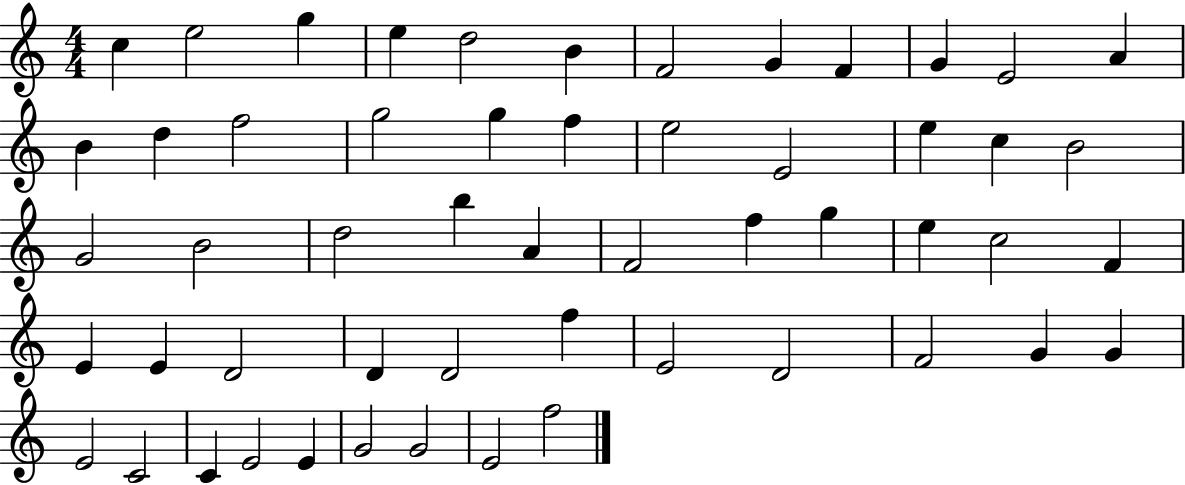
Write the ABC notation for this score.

X:1
T:
M:4/4
L:1/8
K:C
c2 e4 g2 | e2 d4 B2 | F4 G2 F2 | G2 E4 A2 |
B2 d2 f4 | g4 g2 f2 | e4 E4 | e2 c2 B4 |
G4 B4 | d4 b2 A2 | F4 f2 g2 | e2 c4 F2 |
E2 E2 D4 | D2 D4 f2 | E4 D4 | F4 G2 G2 |
E4 C4 | C2 E4 E2 | G4 G4 | E4 f4 |]